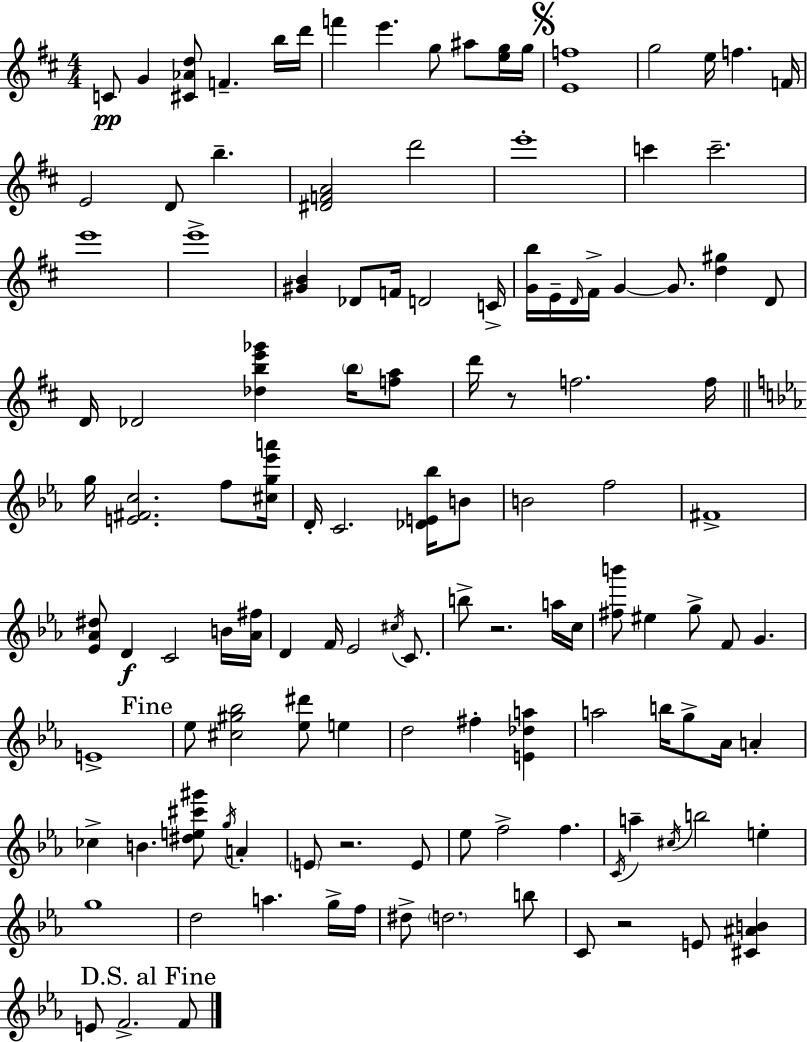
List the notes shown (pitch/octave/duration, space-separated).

C4/e G4/q [C#4,Ab4,D5]/e F4/q. B5/s D6/s F6/q E6/q. G5/e A#5/e [E5,G5]/s G5/s [E4,F5]/w G5/h E5/s F5/q. F4/s E4/h D4/e B5/q. [D#4,F4,A4]/h D6/h E6/w C6/q C6/h. E6/w E6/w [G#4,B4]/q Db4/e F4/s D4/h C4/s [G4,B5]/s E4/s {D4/s} F#4/s G4/q G4/e. [D5,G#5]/q D4/e D4/s Db4/h [Db5,B5,E6,Gb6]/q B5/s [F5,A5]/e D6/s R/e F5/h. F5/s G5/s [E4,F#4,C5]/h. F5/e [C#5,G5,Eb6,A6]/s D4/s C4/h. [Db4,E4,Bb5]/s B4/e B4/h F5/h F#4/w [Eb4,Ab4,D#5]/e D4/q C4/h B4/s [Ab4,F#5]/s D4/q F4/s Eb4/h {C#5/s} C4/e. B5/e R/h. A5/s C5/s [F#5,B6]/e E#5/q G5/e F4/e G4/q. E4/w Eb5/e [C#5,G#5,Bb5]/h [Eb5,D#6]/e E5/q D5/h F#5/q [E4,Db5,A5]/q A5/h B5/s G5/e Ab4/s A4/q Cb5/q B4/q. [D#5,E5,C#6,G#6]/e {G5/s} A4/q E4/e R/h. E4/e Eb5/e F5/h F5/q. {C4/s} A5/q {C#5/s} B5/h E5/q G5/w D5/h A5/q. G5/s F5/s D#5/e D5/h. B5/e C4/e R/h E4/e [C#4,A#4,B4]/q E4/e F4/h. F4/e